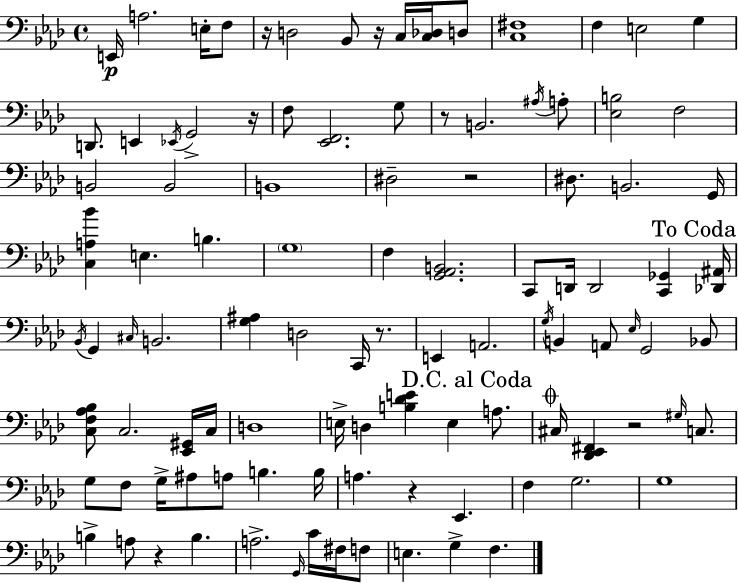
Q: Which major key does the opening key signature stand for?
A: Ab major